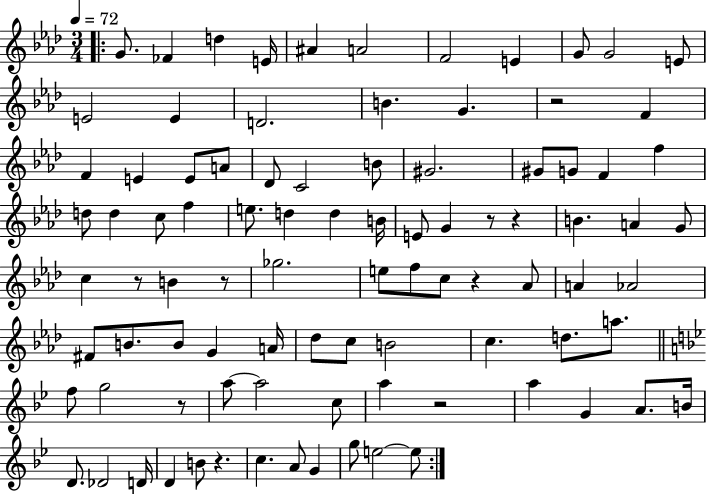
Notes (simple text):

G4/e. Fb4/q D5/q E4/s A#4/q A4/h F4/h E4/q G4/e G4/h E4/e E4/h E4/q D4/h. B4/q. G4/q. R/h F4/q F4/q E4/q E4/e A4/e Db4/e C4/h B4/e G#4/h. G#4/e G4/e F4/q F5/q D5/e D5/q C5/e F5/q E5/e. D5/q D5/q B4/s E4/e G4/q R/e R/q B4/q. A4/q G4/e C5/q R/e B4/q R/e Gb5/h. E5/e F5/e C5/e R/q Ab4/e A4/q Ab4/h F#4/e B4/e. B4/e G4/q A4/s Db5/e C5/e B4/h C5/q. D5/e. A5/e. F5/e G5/h R/e A5/e A5/h C5/e A5/q R/h A5/q G4/q A4/e. B4/s D4/e. Db4/h D4/s D4/q B4/e R/q. C5/q. A4/e G4/q G5/e E5/h E5/e